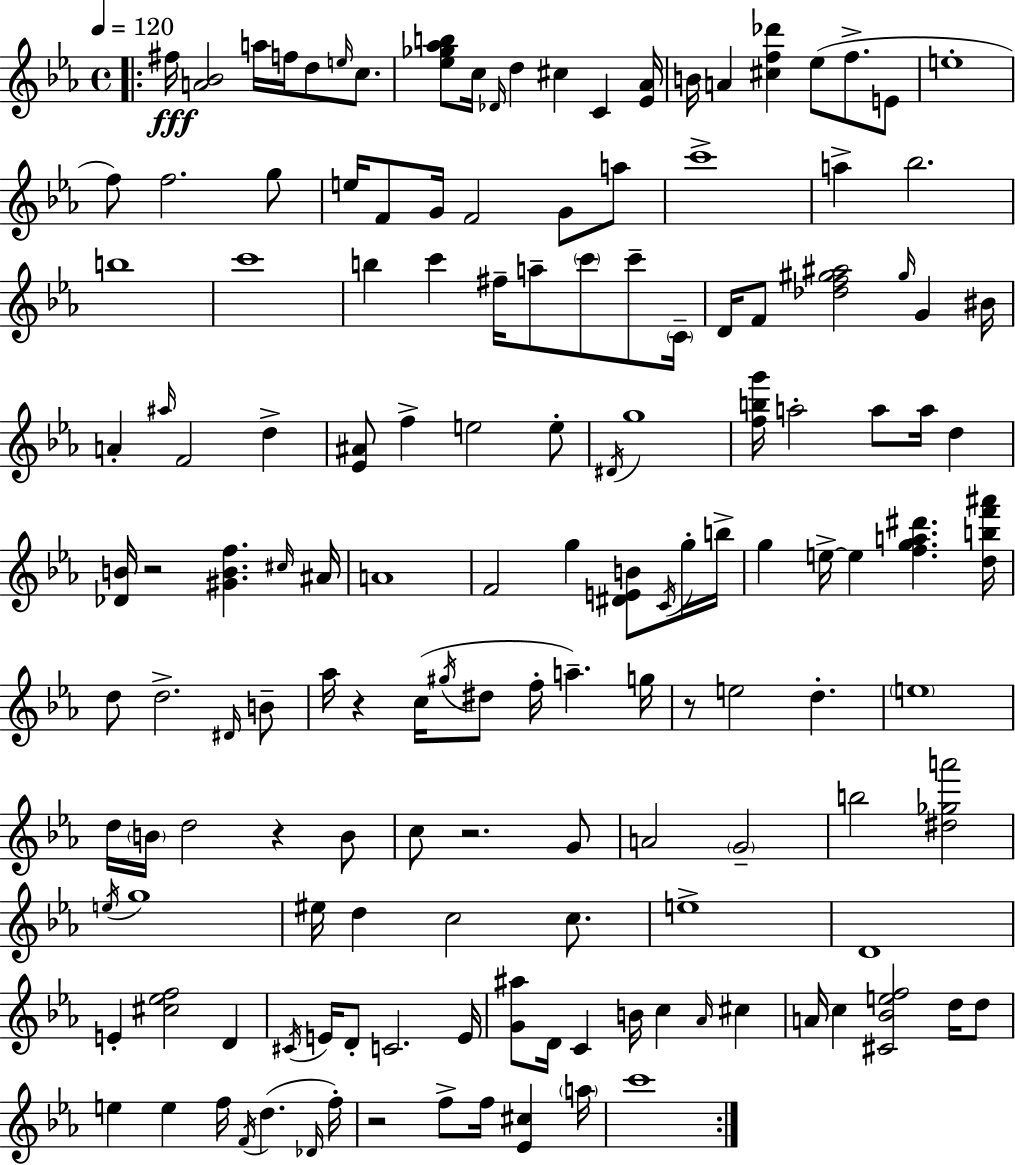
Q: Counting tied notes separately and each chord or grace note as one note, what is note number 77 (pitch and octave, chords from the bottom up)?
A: E5